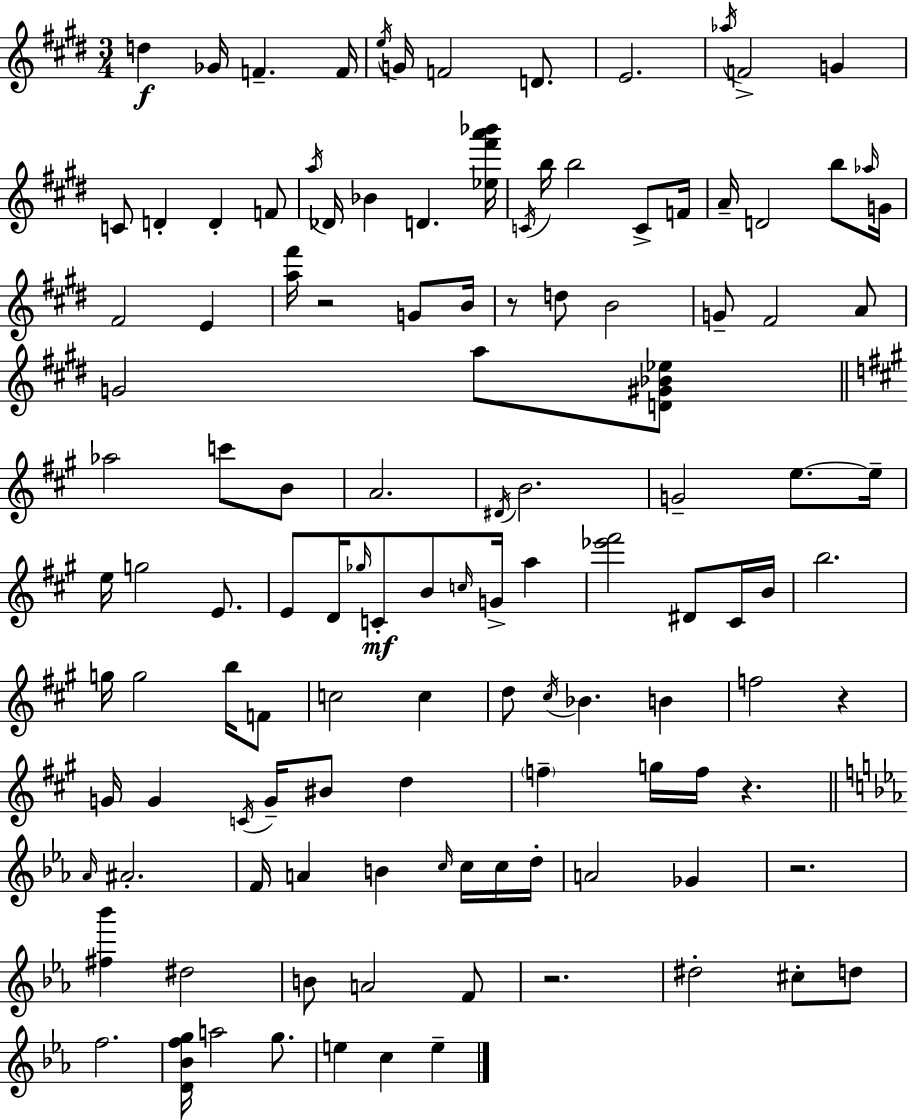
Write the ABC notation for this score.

X:1
T:
M:3/4
L:1/8
K:E
!f!=d2 _G/2 !tenuto!=F3 =F/2 | {/e/2} =G/2 =F4 =D3/2 | E6 | {/_a/2} !accent!=F4 =G2 |
=C .=D2 .=D2 =F | {/a/2} _D/2 _B2 =D3 [_ef'a'_b']/2 | {/=C/2} b/2 b4 !accent!=C =F/2 | !tenuto!A/2 =D4 b {_a/2} =G/2 |
F4 E2 | [af']/2 z4 =G B/2 | z =d B4 | !tenuto!=G F4 A |
=G4 a [=D^G_B_e] ||
K:A
_a4 =c' B | A6 | {/^D/2} B6 | !tenuto!=G4 e3/2- !tenuto!e/2 |
e/2 =g4 E3/2 | E D/2 {_g/2} !mf!.=C B {=c/2} !accent!=G/2 a2 | [_e'f']4 ^D C/2 B/2 | b6 |
=g/2 =g4 b/2 =F | =c4 =c2 | d {/c/2} _B3 =B2 | =f4 z2 |
=G/2 =G2 {/=C/2} !tenuto!=G/2 ^B d2 | !tenuto!=f2 =g/2 =f/2 z3 ||
K:Cm
{A/2} .^A6 | F/2 =A2 =B2 {c/2} c/2 c/2 .d/2 | =A4 _G2 | z6 |
[^fb']2 ^d4 | =B =A4 F | z6 | .^d4 .^c =d |
f6 | [DBfg]/2 =a4 g3/2 | =e2 c2 !tenuto!=e2 |]